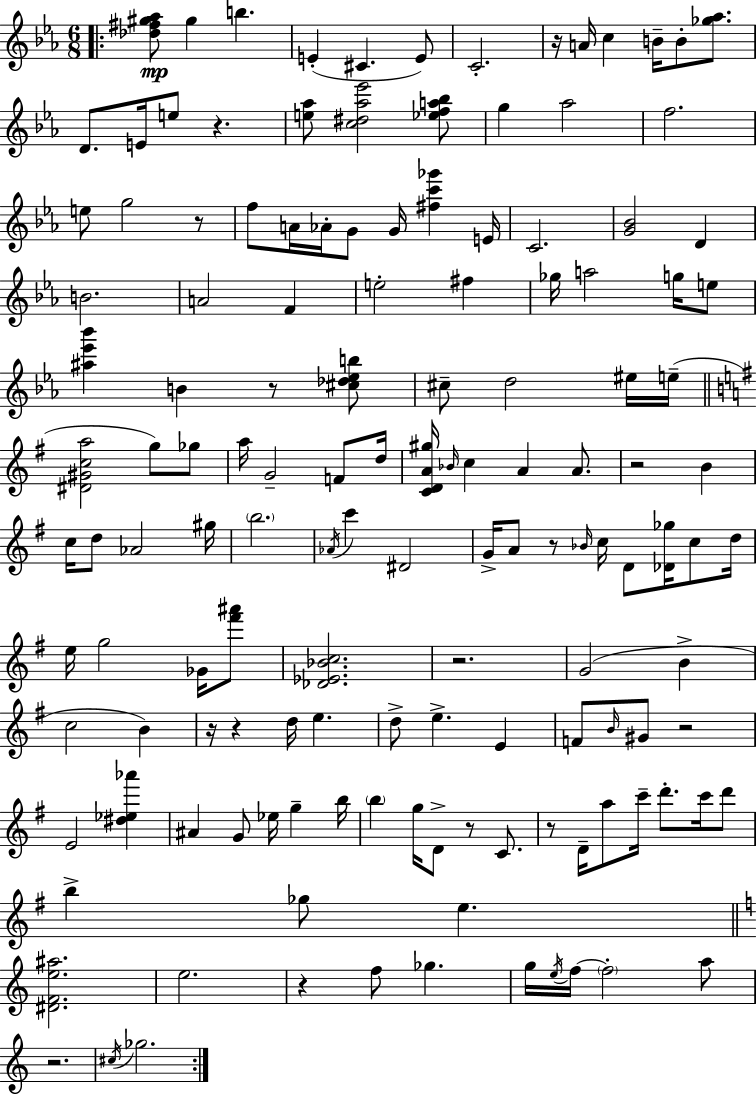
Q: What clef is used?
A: treble